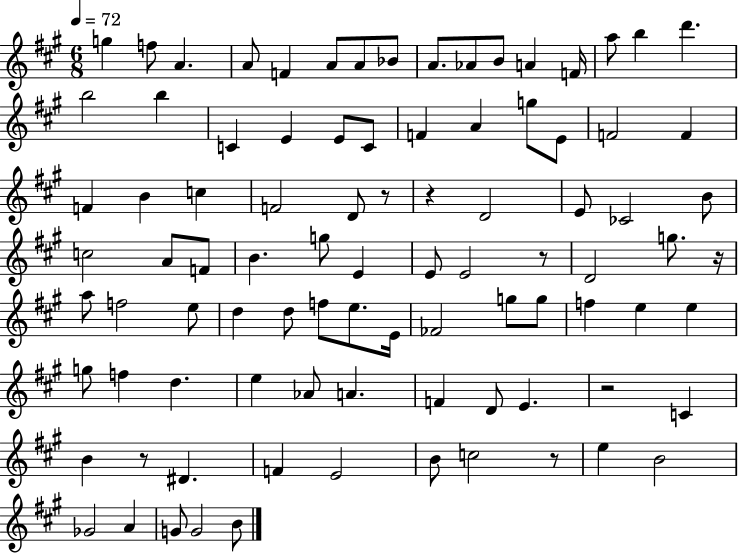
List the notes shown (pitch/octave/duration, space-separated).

G5/q F5/e A4/q. A4/e F4/q A4/e A4/e Bb4/e A4/e. Ab4/e B4/e A4/q F4/s A5/e B5/q D6/q. B5/h B5/q C4/q E4/q E4/e C4/e F4/q A4/q G5/e E4/e F4/h F4/q F4/q B4/q C5/q F4/h D4/e R/e R/q D4/h E4/e Cb4/h B4/e C5/h A4/e F4/e B4/q. G5/e E4/q E4/e E4/h R/e D4/h G5/e. R/s A5/e F5/h E5/e D5/q D5/e F5/e E5/e. E4/s Fb4/h G5/e G5/e F5/q E5/q E5/q G5/e F5/q D5/q. E5/q Ab4/e A4/q. F4/q D4/e E4/q. R/h C4/q B4/q R/e D#4/q. F4/q E4/h B4/e C5/h R/e E5/q B4/h Gb4/h A4/q G4/e G4/h B4/e